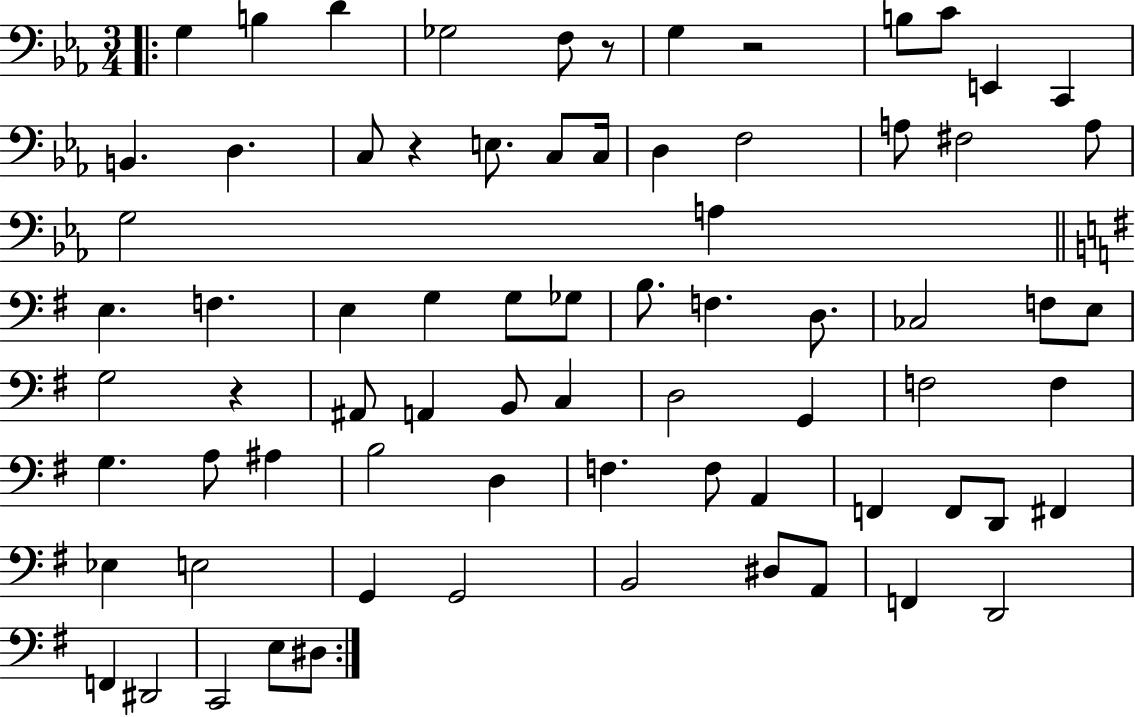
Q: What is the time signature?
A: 3/4